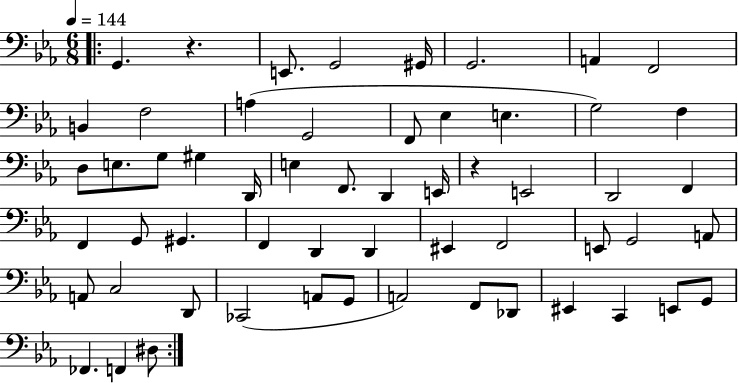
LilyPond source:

{
  \clef bass
  \numericTimeSignature
  \time 6/8
  \key ees \major
  \tempo 4 = 144
  \repeat volta 2 { \bar ".|:" g,4. r4. | e,8. g,2 gis,16 | g,2. | a,4 f,2 | \break b,4 f2 | a4( g,2 | f,8 ees4 e4. | g2) f4 | \break d8 e8. g8 gis4 d,16 | e4 f,8. d,4 e,16 | r4 e,2 | d,2 f,4 | \break f,4 g,8 gis,4. | f,4 d,4 d,4 | eis,4 f,2 | e,8 g,2 a,8 | \break a,8 c2 d,8 | ces,2( a,8 g,8 | a,2) f,8 des,8 | eis,4 c,4 e,8 g,8 | \break fes,4. f,4 dis8 | }
}